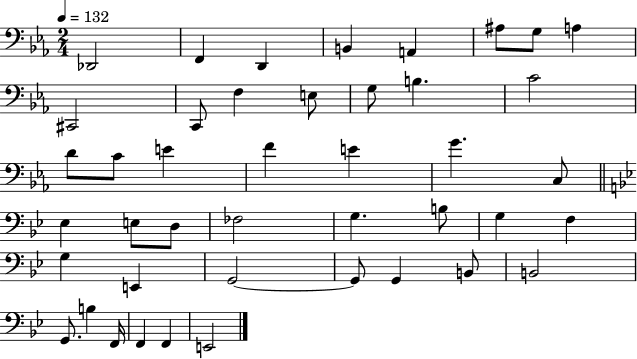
X:1
T:
M:2/4
L:1/8
Q:1/4=132
K:Eb clef=bass
_D,,4 | F,,2 D,,2 | =B,,2 =A,,2 | ^A, G, =A,2 |
^C,,4 | C,, F,2 =E, | G, =B,3 | C4 |
D C =E2 | F2 =E2 | G3 C, ||
K:Bb clef=bass
E,2 =E, D, | _F,4 | G,3 =B, | G,2 F,2 |
G,2 =E,,2 | G,,4- | G,, G,,2 =B,, | =B,,4 |
G,,3/2 =B,2 F,,/2 | F,,2 F,,2 | =E,,4 |]